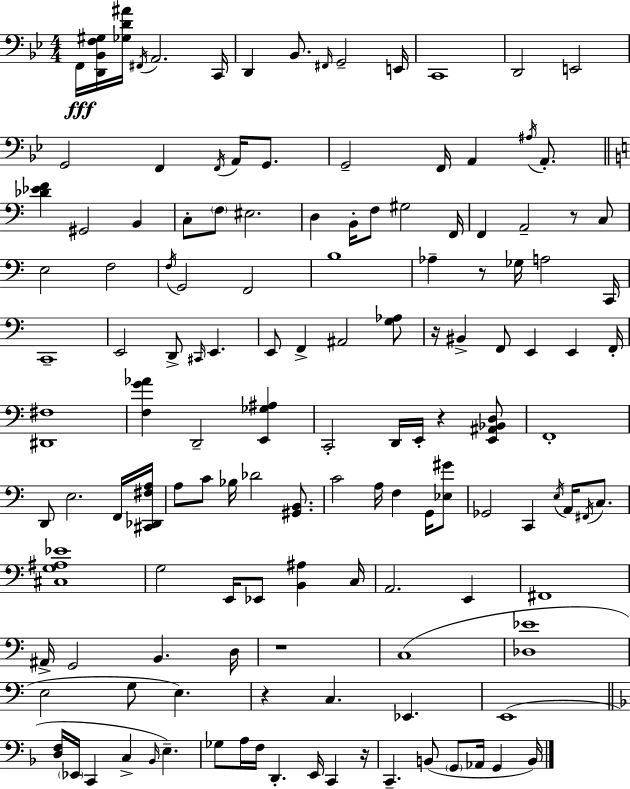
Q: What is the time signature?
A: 4/4